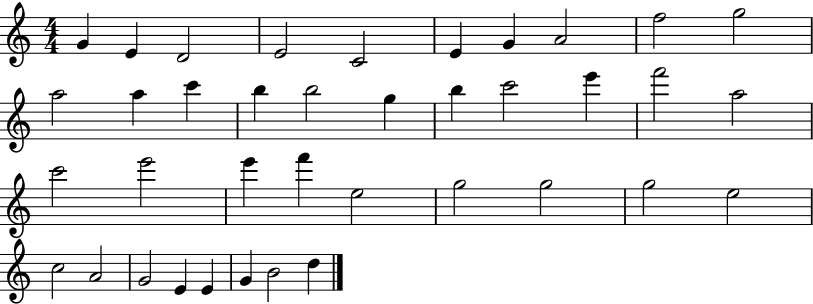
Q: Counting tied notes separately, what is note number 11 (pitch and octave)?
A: A5